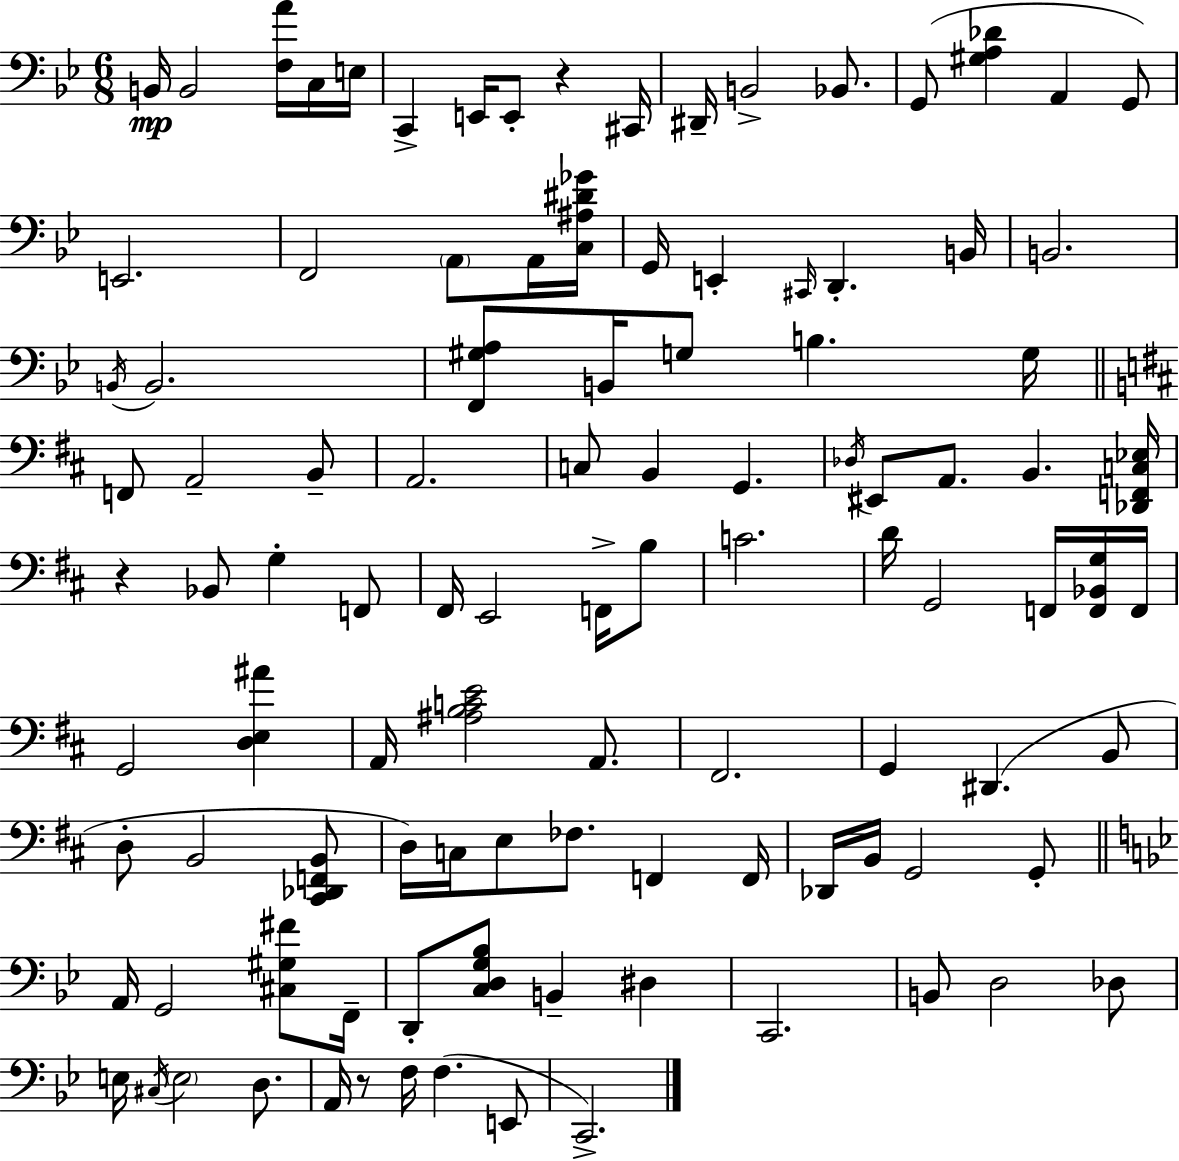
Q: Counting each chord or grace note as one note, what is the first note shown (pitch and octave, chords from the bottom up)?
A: B2